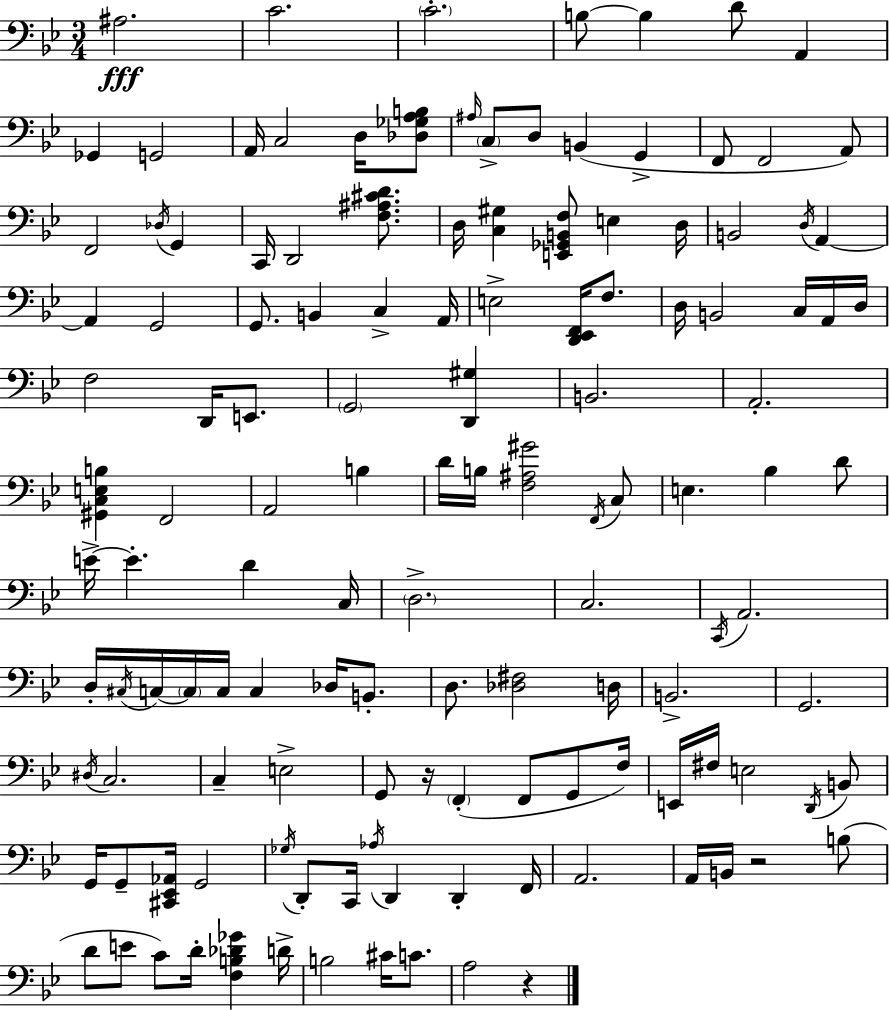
X:1
T:
M:3/4
L:1/8
K:Bb clef=bass
!fff!^A,6 | C6 | .C6 | =B,- =B,2 D A,,2 |
_G,,2 =G,,4 | A,,/2 C,4 D,/2 [_D,_G,A,=B,] | {^A,/2} !accent!C, D, (=B,,2 !accent!G,,2 | F,, F,,4 A,,) |
F,,4 {/_D,/2} G,,2 | C,,/2 D,,4 [F,^A,^CD]3/2 | D,/2 [C,^G,]2 [=E,,_G,,=B,,F,] =E,2 D,/2 | =B,,4 {/D,/2} A,,2- |
A,,2 G,,4 | G,,3/2 =B,,2 !accent!C,2 A,,/2 | !accent!=E,4 [D,,_E,,F,,]/2 F,3/2 | D,/2 =B,,4 C,/2 A,,/2 D,/2 |
F,4 D,,/2 =E,,3/2 | G,,4 [D,,^G,]2 | =B,,6 | .A,,6 |
[^G,,C,=E,=B,]2 F,,4 | A,,4 =B,2 | D/2 =B,/2 [F,^A,^G]4 {/F,,/2} C, | =E,3 B,2 D |
!accent!=E/2- .=E3 D2 C,/2 | !accent!D,6 | C,6 | {/C,,/2} A,,6 |
.D,/2 {/^C,/2} =C,/2- =C,/2 =C,/2 =C,2 _D,/2 .=B,,3/2 | D,3/2 [_D,^F,]4 =D,/2 | !accent!=B,,6 | G,,6 |
{/^D,/2} C,6 | !tenuto!C,2 !accent!=E,4 | G,, z/2 (.F,,2 F,, G,, F,/2) | =E,,/2 ^F,/2 =E,4 {/D,,/2} =B,, |
G,,/2 !tenuto!G,, [^C,,E,,_A,,]/2 G,,4 | {/_G,/2} .D,, C,,/2 {/_A,/2} D,,2 .D,,2 F,,/2 | A,,6 | A,,/2 =B,,/2 z4 (=B, |
D =E C) .D/2 [F,=B,_D_G]2 !accent!=D/2 | =B,4 ^C/2 =C3/2 | A,4 z2 |]